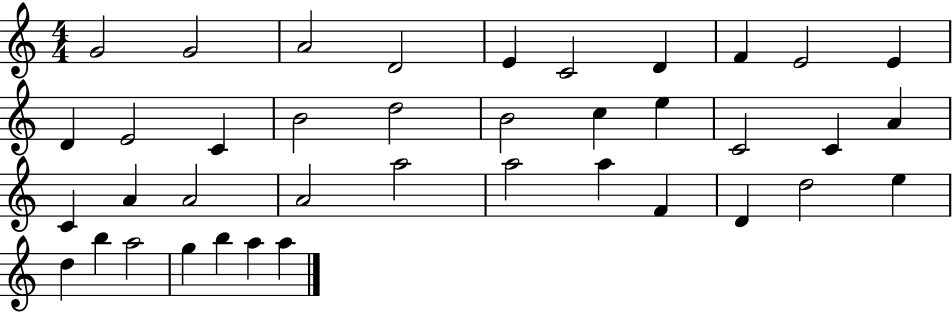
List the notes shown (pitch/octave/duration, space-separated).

G4/h G4/h A4/h D4/h E4/q C4/h D4/q F4/q E4/h E4/q D4/q E4/h C4/q B4/h D5/h B4/h C5/q E5/q C4/h C4/q A4/q C4/q A4/q A4/h A4/h A5/h A5/h A5/q F4/q D4/q D5/h E5/q D5/q B5/q A5/h G5/q B5/q A5/q A5/q